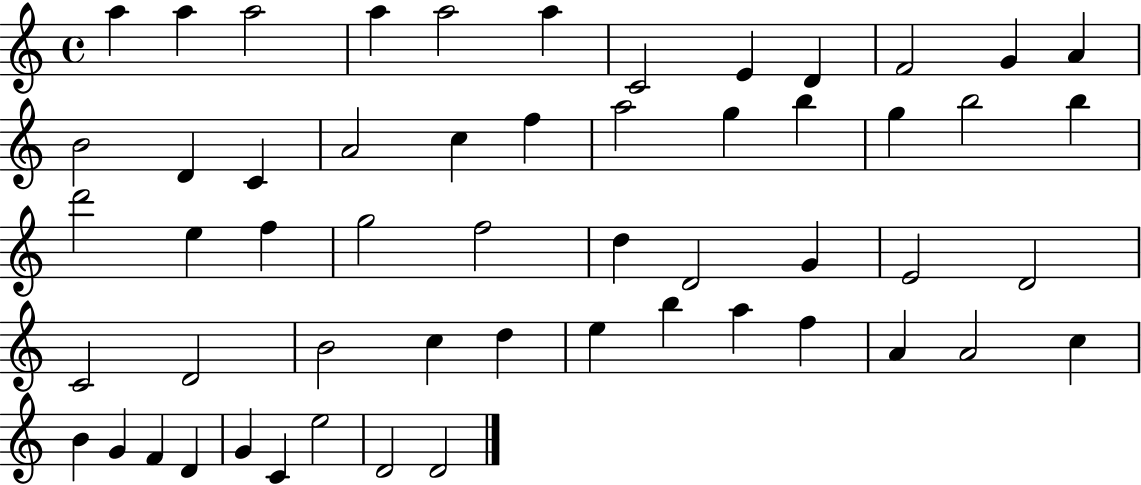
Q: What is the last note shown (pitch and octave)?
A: D4